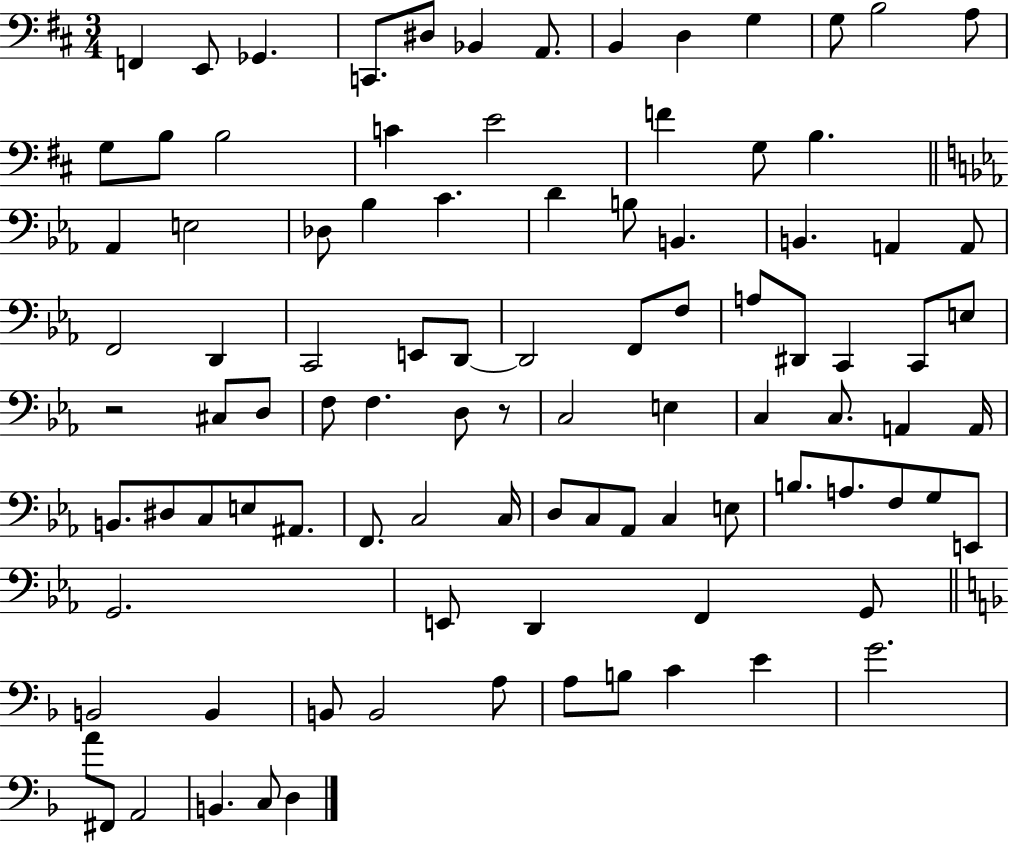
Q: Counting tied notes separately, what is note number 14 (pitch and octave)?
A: G3